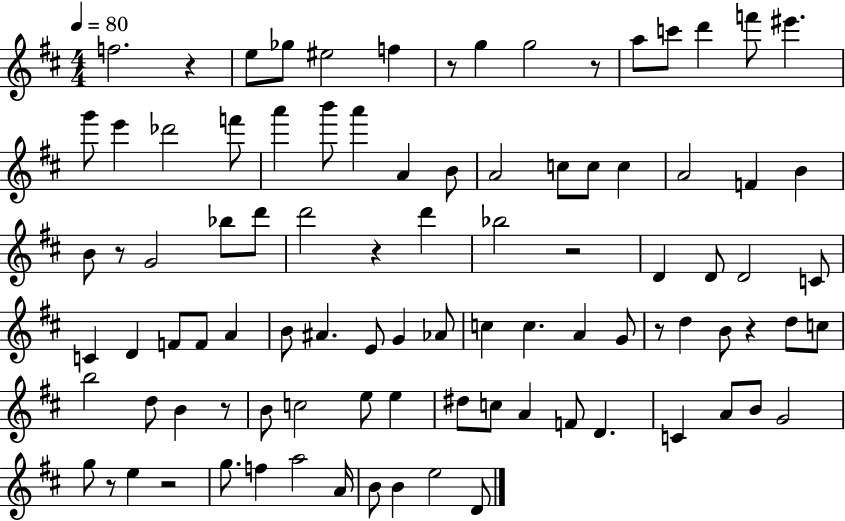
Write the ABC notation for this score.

X:1
T:
M:4/4
L:1/8
Q:1/4=80
K:D
=f6 z2 | e _g ^e4 =f2 | z g2 g4 z | a =c' d'2 =f' ^e'3 |
g' e'2 _d'4 =f' | a'2 b' a'2 A2 B | A4 =c =c =c2 | A4 =F2 B2 |
B z G4 _b d' | d'4 z2 d'2 | _b4 z4 | D2 D D4 =C |
=C2 D2 =F =F A2 | B ^A3 E G2 _A | =c2 =c3 A2 G | z d2 B z2 d =c |
b4 d B2 z | B =c4 e e2 | ^d =c A2 =F =D3 | =C2 A B G4 |
g z e2 z4 | g3/2 =f2 a4 A/2 | B B2 e4 D |]